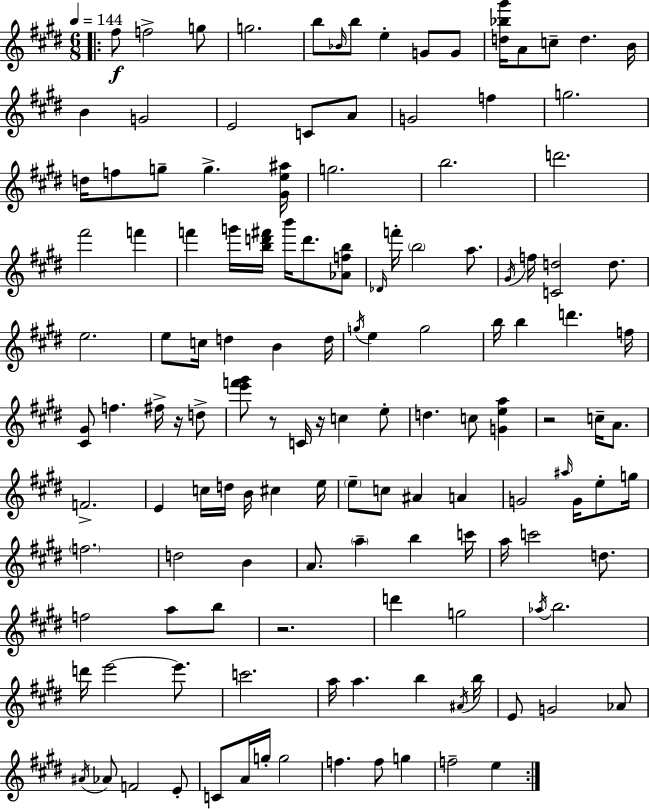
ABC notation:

X:1
T:
M:6/8
L:1/8
Q:1/4=144
K:E
|: !f!f !accent!=f4 =g | =g6 | b {_B/2} =b .e2 =G =G | [=d_bg']/2 A !tenuto!=c =d3 =B/2 |
B2 =G4 | E4 =C A | =G4 =f2 | =g6 |
=d/2 =f !tenuto!=g !accent!=g3 [^Ge^a]/2 | =g6 | b6 | =d'6 |
f'4 =f'2 | =f'2 =g'/2 [b=d'^f']/2 b'/2 =d'3/2 [_A=fb] | {_D/2} .=f'/2 b4 a3/2 | {/G/2} =f/2 [=C=d]4 =d3/2 |
e6 | e =c/2 =d2 B2 =d/2 | {/=g/2} e2 =g4 | b/2 b2 =d'3 =f/2 |
[CG] =f3 !accent!^f/2 z/2 !accent!=d | [e'=f'g'] z =C/2 z/2 =c2 .e | =d3 =c [=Gea]2 | z4 !tenuto!=c/2 A3/2 |
!accent!=F6 | E2 =c/2 =d/2 B/2 ^c2 e/2 | !tenuto!e =c ^A2 =A2 | =G4 {^a/2} =G/2 .e =g/2 |
=f6 | =d4 B2 | A3/2 !tenuto!a2 b2 =c'/2 | a/2 =c'4 =d3/2 |
=f4 a b | z6 | =d'2 =g4 | {/_a/2} b6 |
=d'/2 e'4- e'3/2 | =c'6 | a/2 a3 b2 {/^A/2} b/2 | E =G4 _A |
{/^A/2} _A =F4 .E | =C A/2 .=g/2 =g4 | =f3 =f =g2 | !tenuto!=f4 e2 :|